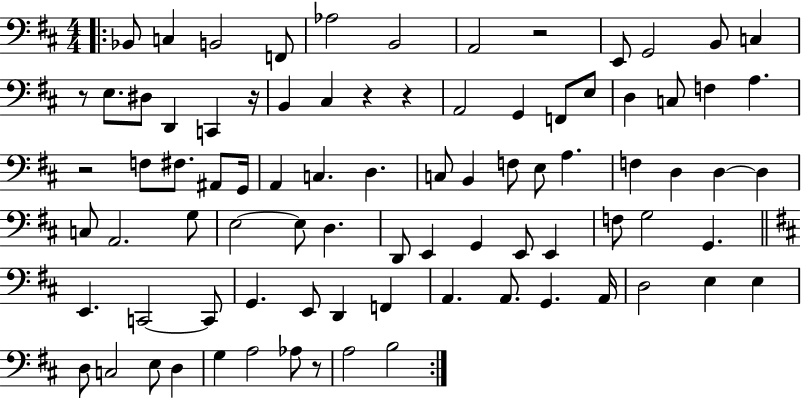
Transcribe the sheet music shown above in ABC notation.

X:1
T:
M:4/4
L:1/8
K:D clef=bass
|: _B,, =C,2 =B,,4 =F,, | _A,4 B,,4 | A,,4 z4 | E,, G,,4 B,, =C,2 |
z E,3/2 ^D, =D,,2 =C,,2 z/2 | B,,2 C,2 z2 z2 | A,,4 G,,2 =F,, E, | D,2 =C, =F,2 A,3 |
z4 =F, ^F,3/2 ^A,, G,,/2 | A,,2 =C,3 D,3 | =C, B,,2 =F, E, A,3 | =F,2 D,2 D,2- D,2 |
=C, A,,6 G, | E,4- E, D,3 | D,, E,,2 G,,2 E,, E,,2 | =F, G,4 G,,3 ||
K:Bm clef=bass
E,,3 =C,,4- =C,, | G,,3 E,, D,,2 =F,,2 | A,,3 A,,3/2 G,,3 A,,/2 | D,4 E,2 E,2 |
D, =C,4 E, D,2 | G,2 A,4 _A, z | A,4 B,4 :|